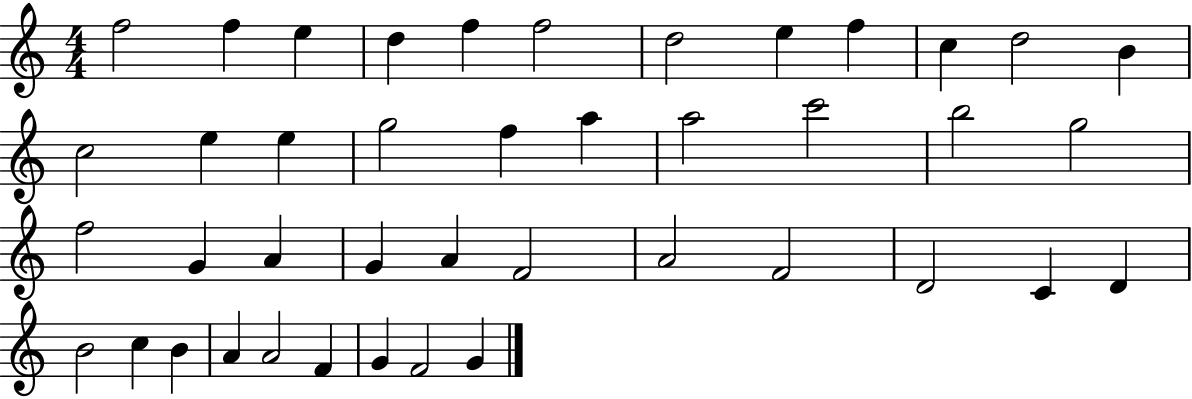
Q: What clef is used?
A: treble